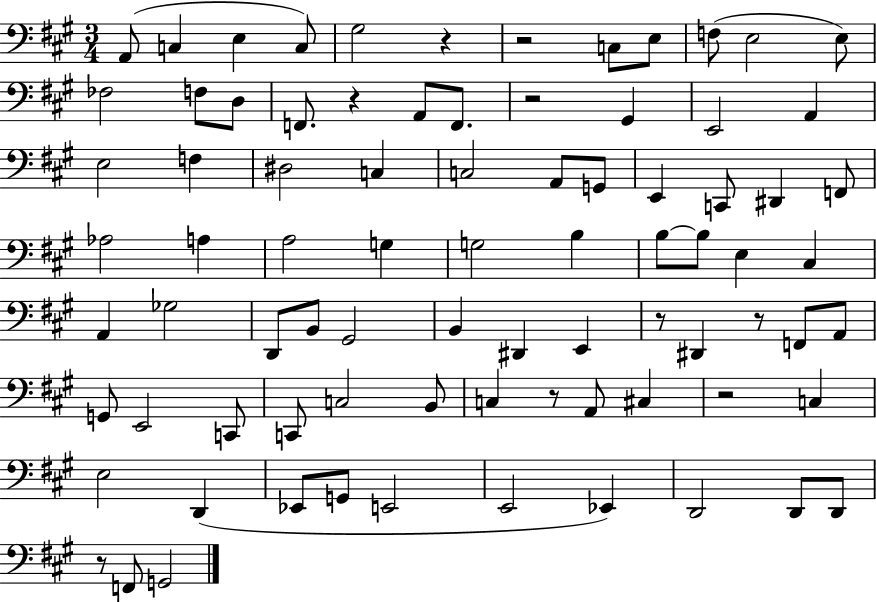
A2/e C3/q E3/q C3/e G#3/h R/q R/h C3/e E3/e F3/e E3/h E3/e Fb3/h F3/e D3/e F2/e. R/q A2/e F2/e. R/h G#2/q E2/h A2/q E3/h F3/q D#3/h C3/q C3/h A2/e G2/e E2/q C2/e D#2/q F2/e Ab3/h A3/q A3/h G3/q G3/h B3/q B3/e B3/e E3/q C#3/q A2/q Gb3/h D2/e B2/e G#2/h B2/q D#2/q E2/q R/e D#2/q R/e F2/e A2/e G2/e E2/h C2/e C2/e C3/h B2/e C3/q R/e A2/e C#3/q R/h C3/q E3/h D2/q Eb2/e G2/e E2/h E2/h Eb2/q D2/h D2/e D2/e R/e F2/e G2/h